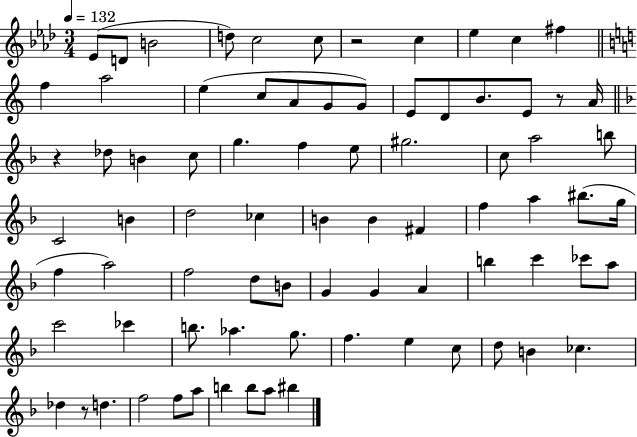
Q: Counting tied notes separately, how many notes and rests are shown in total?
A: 79